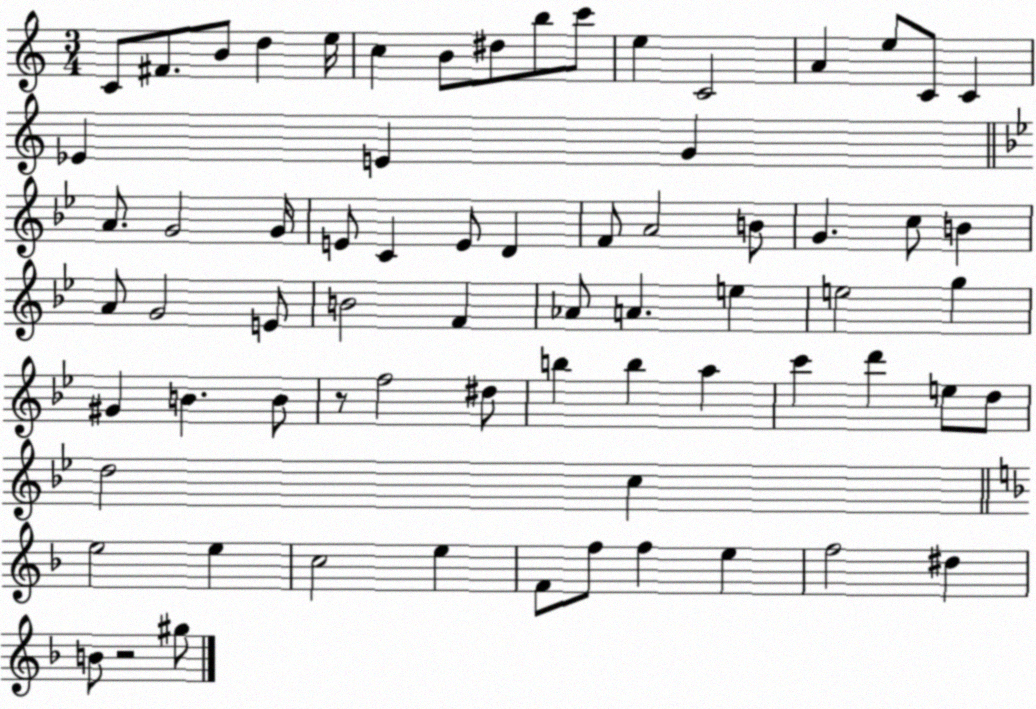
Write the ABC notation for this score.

X:1
T:
M:3/4
L:1/8
K:C
C ^F3/2 B d2 e/2 | c2 B ^d b c' | e2 C4 | A2 e C C2 |
_E2 =E2 G2 ||
K:Bb
A3/2 G4 G/2 | =E C2 =E D2 | F A4 =B | G3 c =B2 |
A G4 =E | =B4 F2 | _A =A3 =e2 | =e4 g2 |
^G2 =B3 =B | z f4 ^d | =b2 =b2 a2 | c'2 d'2 =e d |
d4 c2 ||
K:F
e4 e2 | c4 e2 | F f f2 e2 | f4 ^d2 |
=B z4 ^g |]